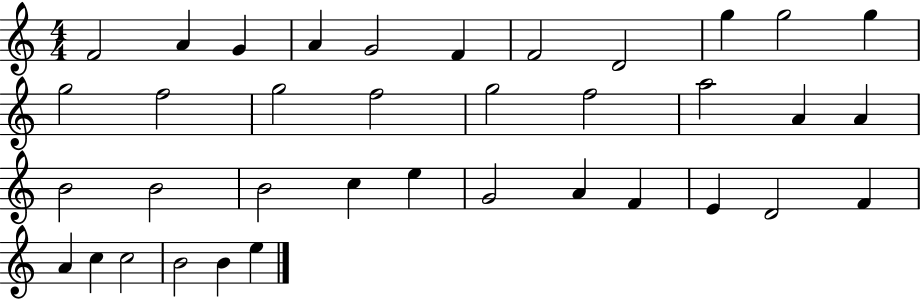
{
  \clef treble
  \numericTimeSignature
  \time 4/4
  \key c \major
  f'2 a'4 g'4 | a'4 g'2 f'4 | f'2 d'2 | g''4 g''2 g''4 | \break g''2 f''2 | g''2 f''2 | g''2 f''2 | a''2 a'4 a'4 | \break b'2 b'2 | b'2 c''4 e''4 | g'2 a'4 f'4 | e'4 d'2 f'4 | \break a'4 c''4 c''2 | b'2 b'4 e''4 | \bar "|."
}